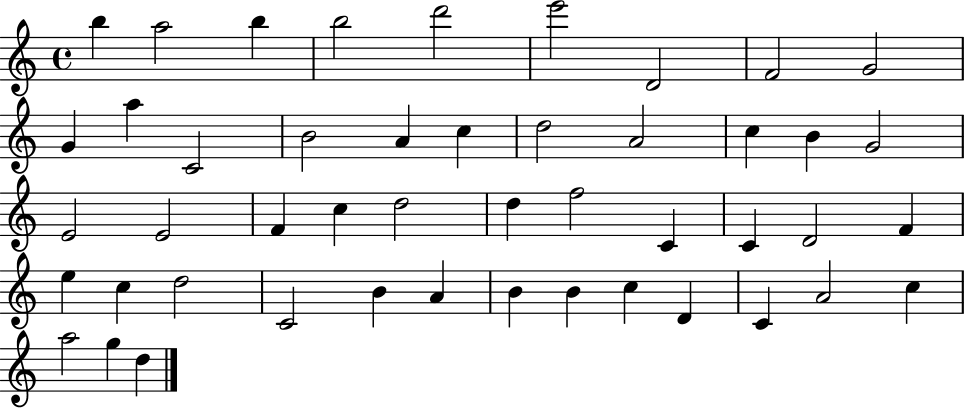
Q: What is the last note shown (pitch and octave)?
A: D5